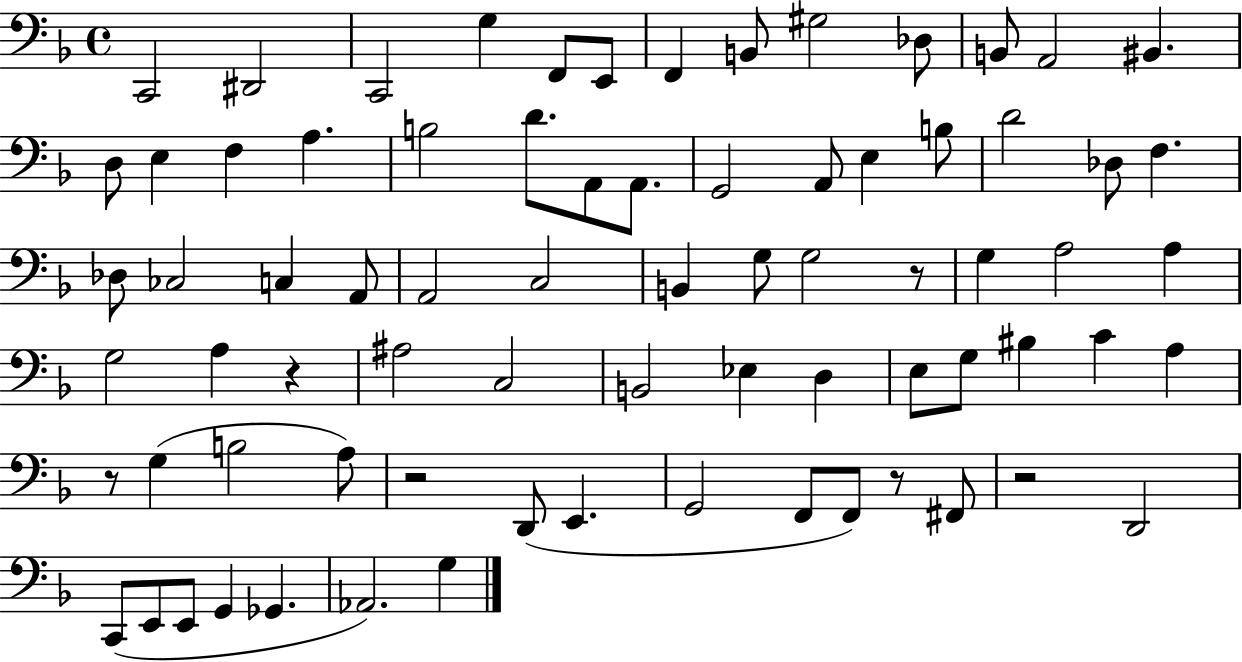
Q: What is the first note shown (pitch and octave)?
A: C2